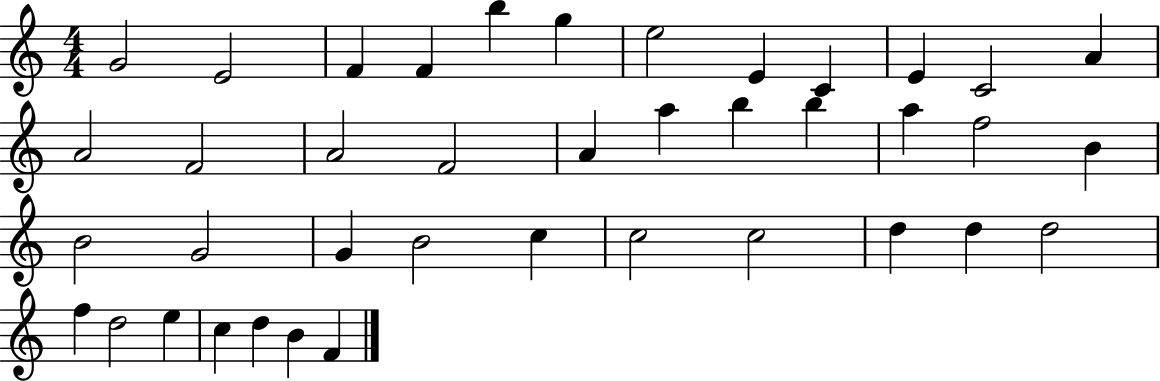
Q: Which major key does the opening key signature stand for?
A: C major